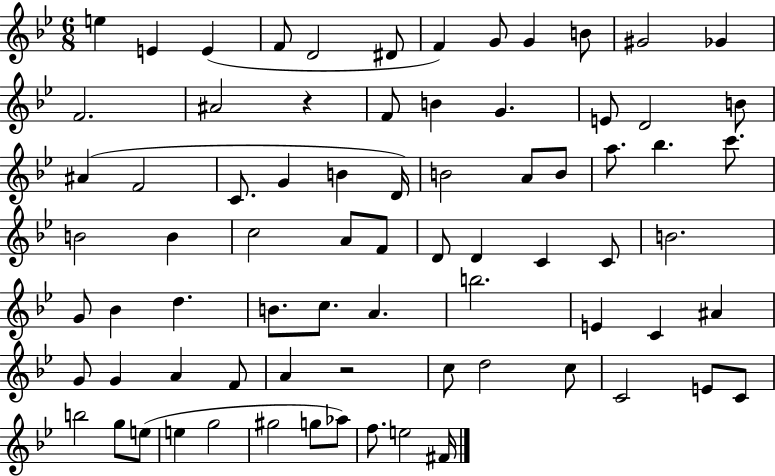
X:1
T:
M:6/8
L:1/8
K:Bb
=e2 =E2 (=E2 | F D4 ^D | F2) G G2 =B | ^G4 _G2 |
F6 | ^A4 z2 | F =B2 G3 | =E D4 =B |
(^A2 F4 | C3/2 G2 =B2 D/2) | =B4 A =B | a3/2 b3 c'3/2 |
=B4 =B2 | c4 A F | D D2 C2 C | =B6 |
G B2 d3 | =B3/2 c3/2 A3 | =b6 | =E2 C2 ^A2 |
G G2 A2 F | A2 z4 | c d4 c | C4 =E C |
=b4 g (=e | =e2 g4 | ^g4 =g _a) | f3/2 =e4 ^F/2 |]